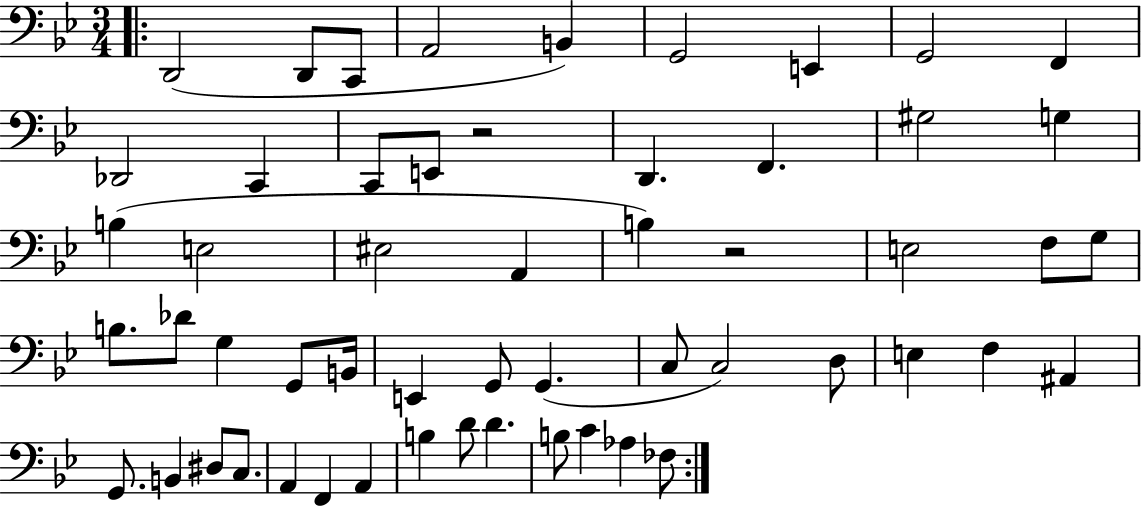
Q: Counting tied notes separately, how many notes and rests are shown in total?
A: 55